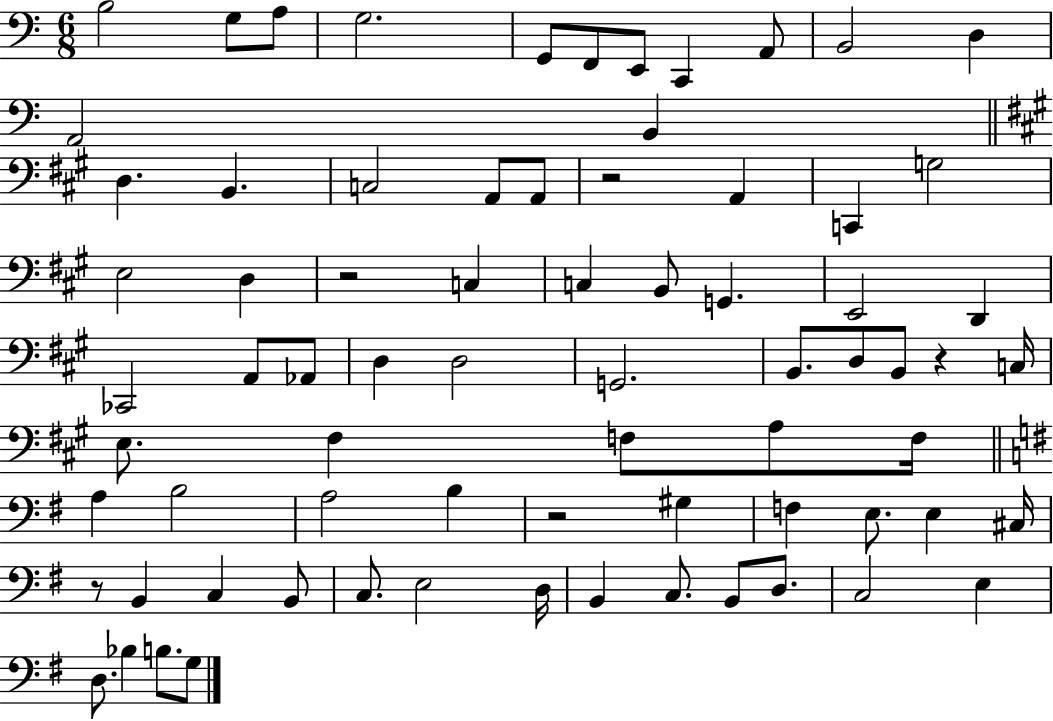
X:1
T:
M:6/8
L:1/8
K:C clef=bass
B,4 G, A, | G,6 | G,, F,, E,, C,,2 A,, | B,,4 D,2 |
A,,4 B,,2 ||
K:A clef=bass
D,3 B,,3 | =C,4 A,, A,, | z4 A,,2 | =C,,2 =G,4 |
E,4 D,2 | z4 =C,2 | =C,2 B,, =G,,3 | E,,4 D,,2 |
_C,,4 A,, _A,, | D,2 D,4 | =G,,6 | B,,3/2 D, B,, z2 =C,/2 |
E,3/2 F,2 =F, A, =F,/2 ||
K:Em clef=bass
A,2 B,4 | A,4 B,2 | z4 ^G,2 | =F,2 E,3/2 E,2 ^C,/2 |
z B,,2 C,2 B,, | C,3/2 E,4 D,/2 | B,,2 C,3/2 B,, D,3/2 | C,4 E,2 |
D,3/2 _B,2 =B,3/2 G, |]